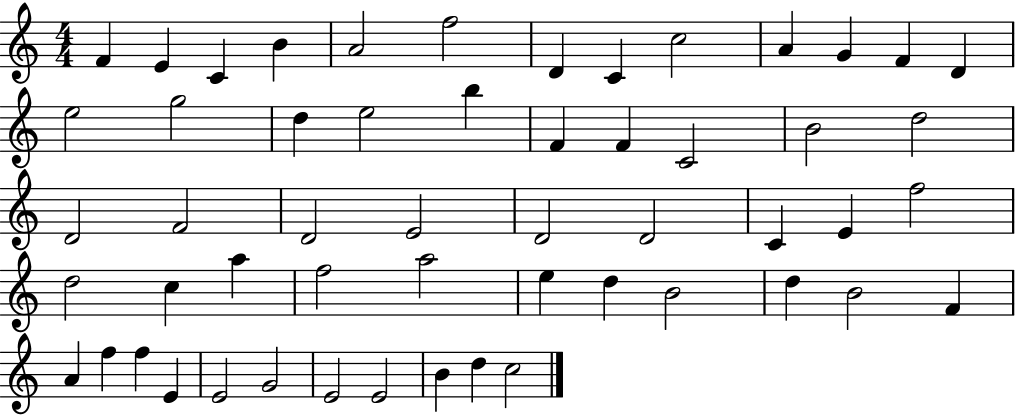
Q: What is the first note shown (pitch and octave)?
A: F4